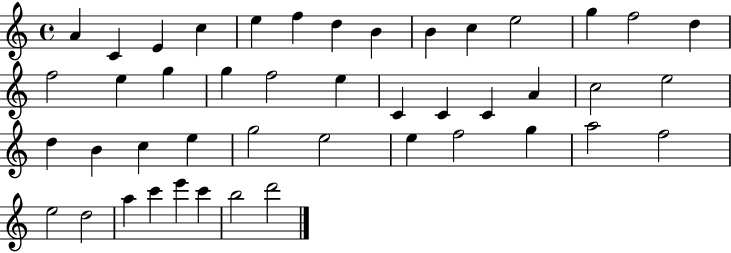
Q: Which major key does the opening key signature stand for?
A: C major